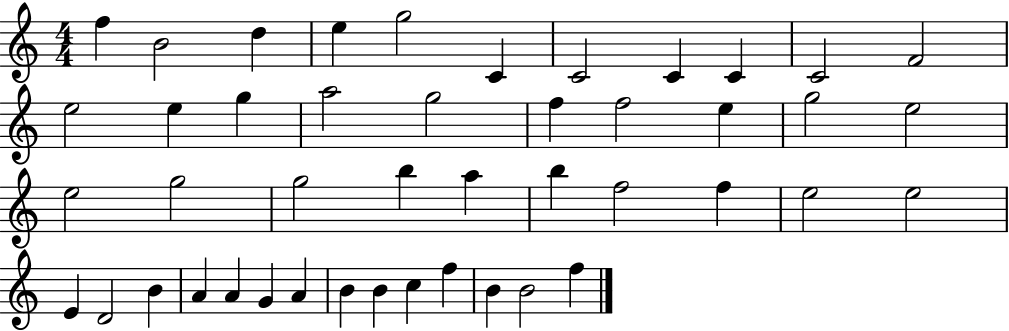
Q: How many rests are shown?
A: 0